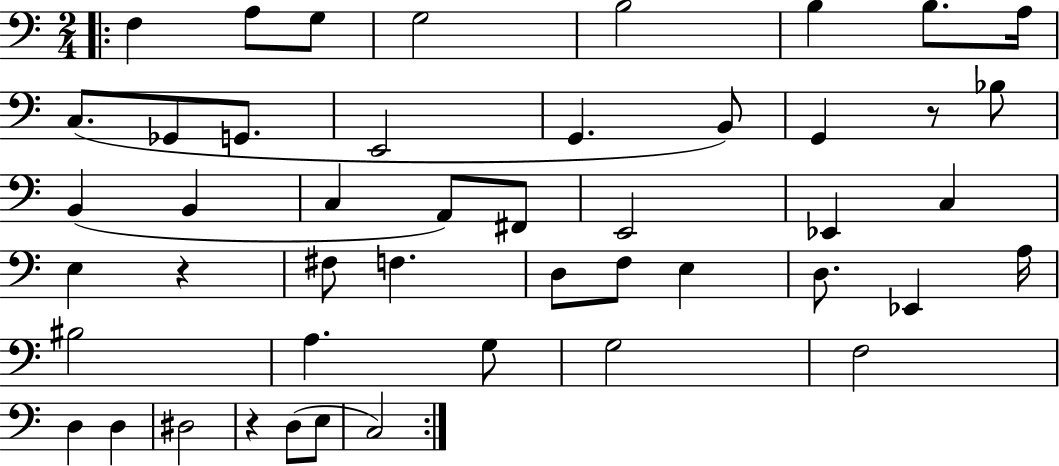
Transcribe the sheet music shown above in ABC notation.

X:1
T:
M:2/4
L:1/8
K:C clef=bass
|: F,2 A, G, | G,4 | B,4 | B,2 B,3/2 A,/2 |
(C,3/2 _G,, =G,,3/2 | E,,4 | G,,3 B,,) | G,,2 z _B, |
(B,,2 B,,2 | C,2 A,,) ^F,, | E,,4 | _E,,2 C,2 |
E,2 z2 | ^F, =F,3 | D, F, E,2 | D,3/2 _E,,2 A,/2 |
^B,4 | A,3 G, | G,4 | F,4 |
D,2 D,2 | ^D,4 | z2 (D, E, | C,4) :|